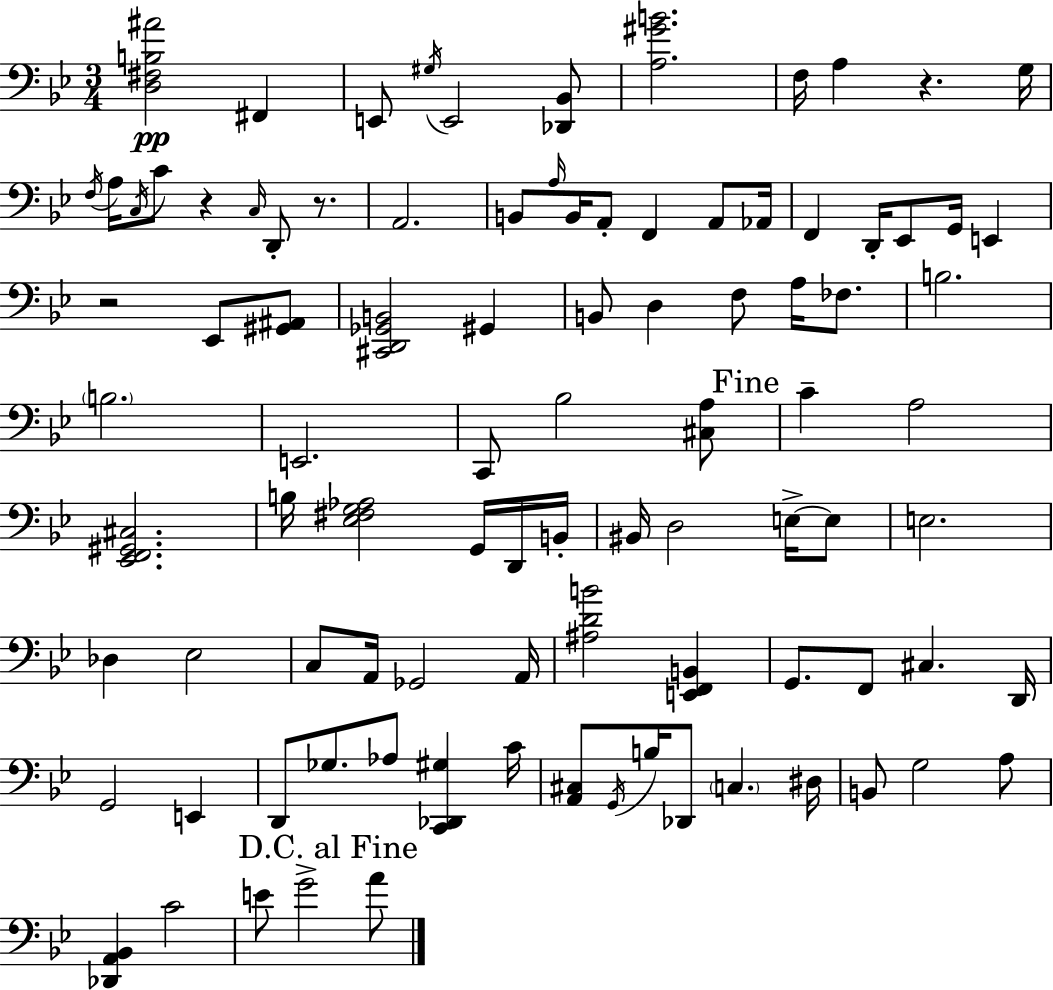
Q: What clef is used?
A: bass